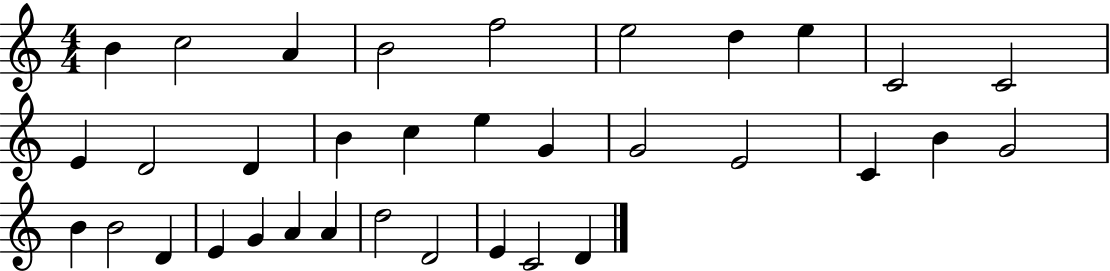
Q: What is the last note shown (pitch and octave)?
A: D4